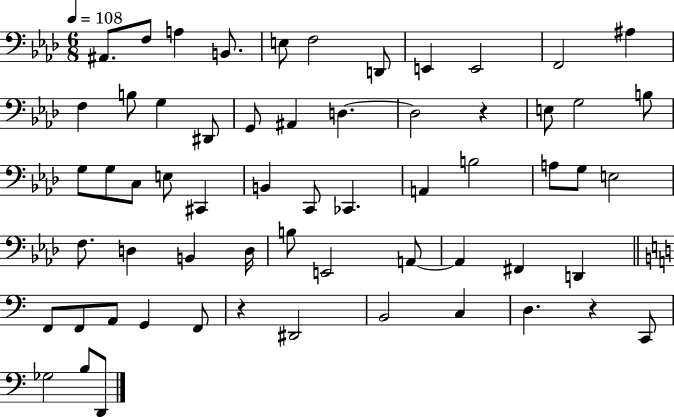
{
  \clef bass
  \numericTimeSignature
  \time 6/8
  \key aes \major
  \tempo 4 = 108
  ais,8. f8 a4 b,8. | e8 f2 d,8 | e,4 e,2 | f,2 ais4 | \break f4 b8 g4 dis,8 | g,8 ais,4 d4.~ | d2 r4 | e8 g2 b8 | \break g8 g8 c8 e8 cis,4 | b,4 c,8 ces,4. | a,4 b2 | a8 g8 e2 | \break f8. d4 b,4 d16 | b8 e,2 a,8~ | a,4 fis,4 d,4 | \bar "||" \break \key c \major f,8 f,8 a,8 g,4 f,8 | r4 dis,2 | b,2 c4 | d4. r4 c,8 | \break ges2 b8 d,8 | \bar "|."
}